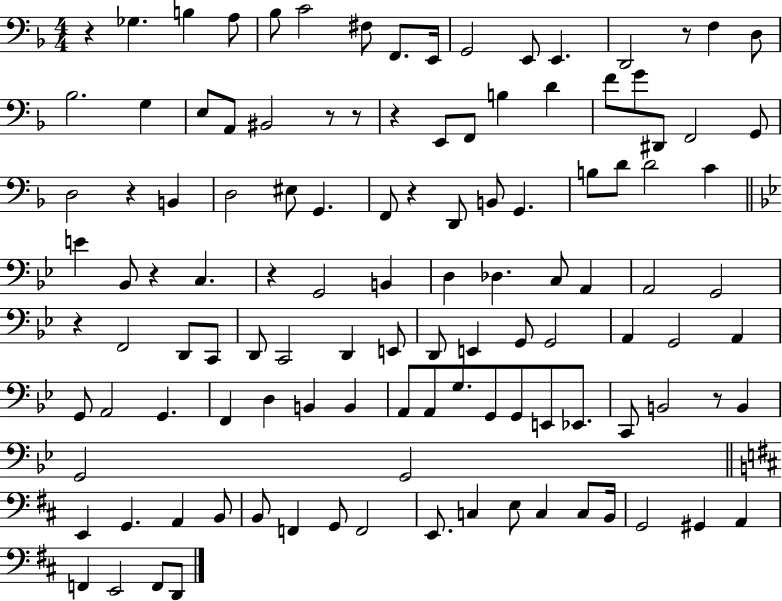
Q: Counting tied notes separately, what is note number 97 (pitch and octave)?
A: C3